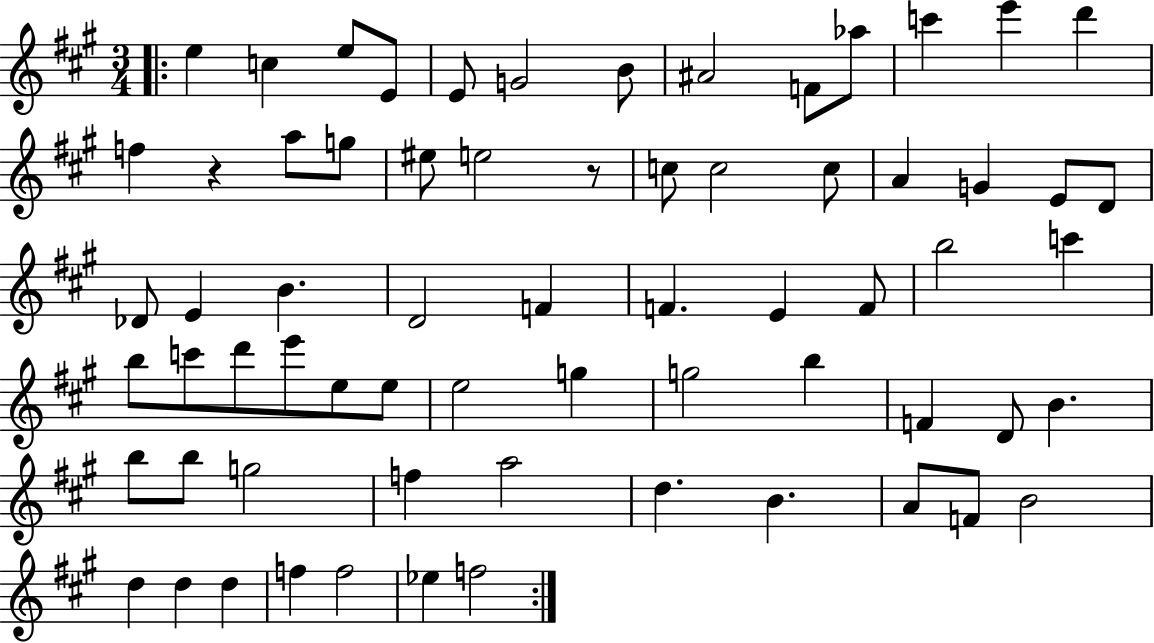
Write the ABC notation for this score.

X:1
T:
M:3/4
L:1/8
K:A
|: e2 =c2 e E | E =G4 B | ^A4 =F _a | =c'2 e'2 d'2 |
=f2 z2 a =g | ^e =e4 z | =c =c4 =c | A2 =G2 E D |
_D E2 B3 | D4 =F2 | =F3 E2 =F | b4 =c'2 |
b =c' d' e' e e | e4 =g2 | =g4 b2 | =F2 D B3 |
b b =g4 | =f2 a4 | d3 B3 | A =F B4 |
d2 d2 d2 | =f2 =f4 | _e2 =f4 :|